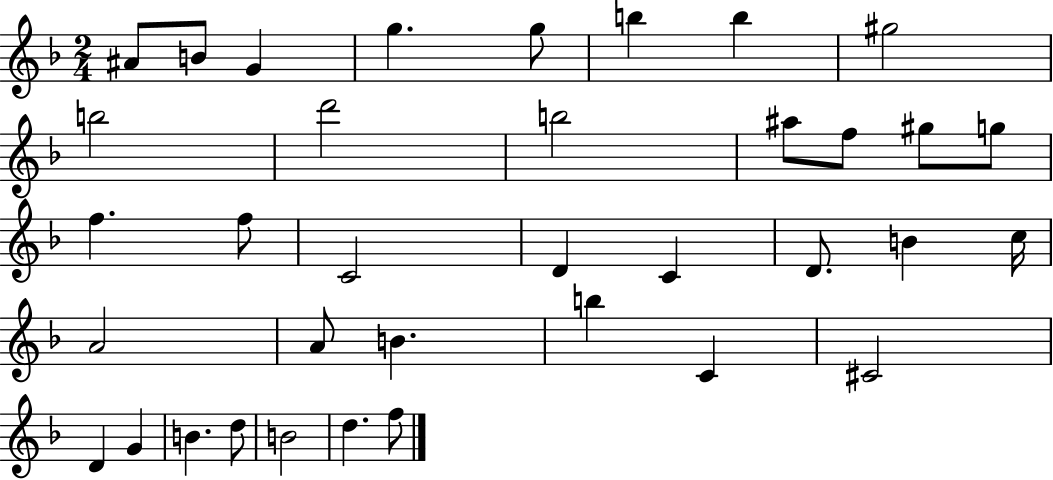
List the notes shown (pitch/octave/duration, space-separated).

A#4/e B4/e G4/q G5/q. G5/e B5/q B5/q G#5/h B5/h D6/h B5/h A#5/e F5/e G#5/e G5/e F5/q. F5/e C4/h D4/q C4/q D4/e. B4/q C5/s A4/h A4/e B4/q. B5/q C4/q C#4/h D4/q G4/q B4/q. D5/e B4/h D5/q. F5/e